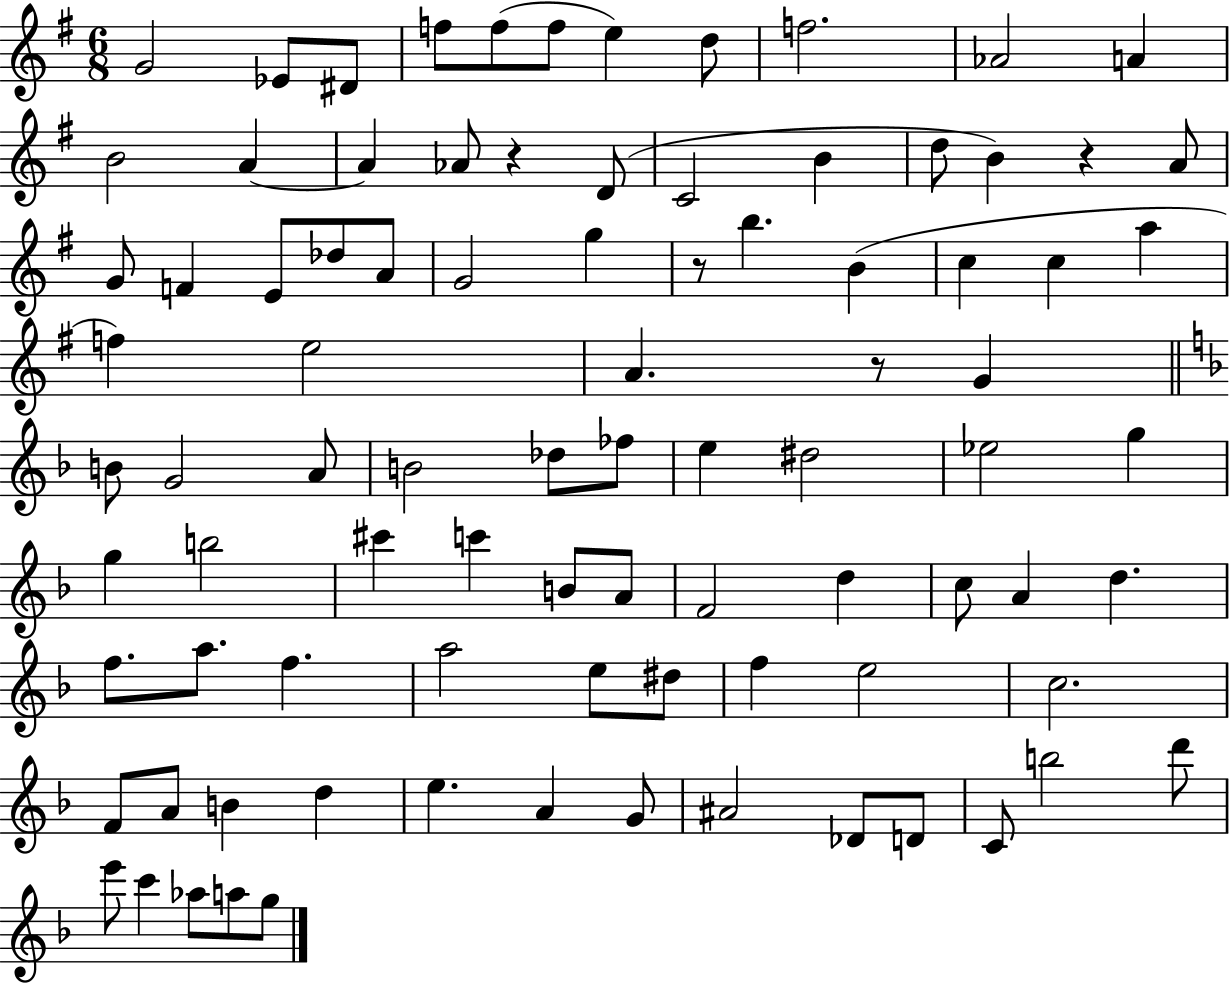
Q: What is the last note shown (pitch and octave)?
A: G5